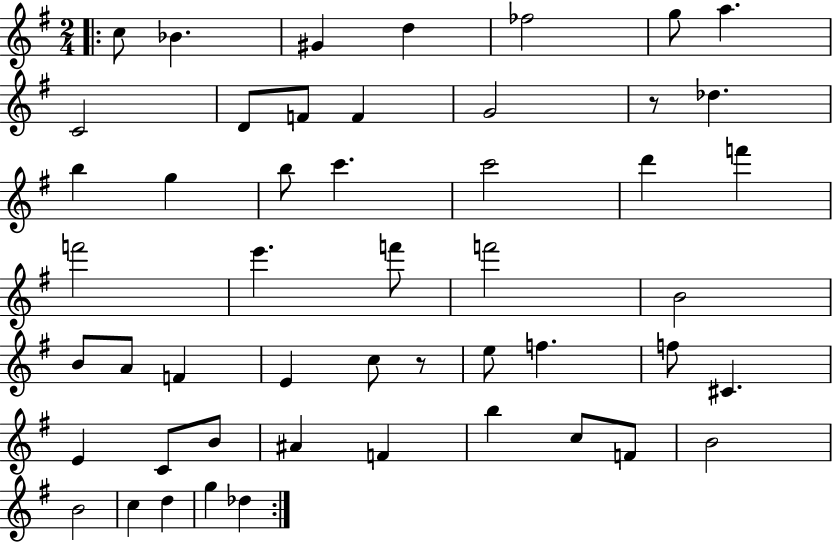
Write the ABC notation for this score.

X:1
T:
M:2/4
L:1/8
K:G
|: c _B3 | ^G2 d2 | _f4 | g a3 |
C4 | D =F =F2 | G4 | z _d3 |
b2 g2 | b c'3 | c'4 | d'2 =f'2 |
=f'4 | e'3 =f' | =f'4 | B4 |
B A =F2 | E2 c z | e =f3 | =f ^C3 |
E2 C B | ^A2 =F2 | b2 c =F | B4 |
B4 | c2 d2 | g2 _d2 :|